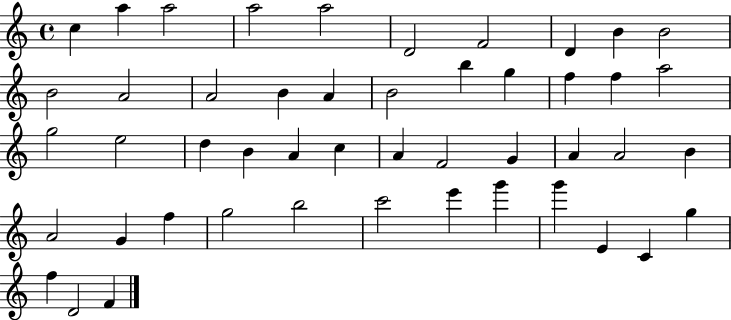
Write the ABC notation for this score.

X:1
T:
M:C
L:1/8
K:C
c2 a2 a4 | a4 a4 | D4 F4 | D2 B2 B4 |
B4 A4 | A4 B2 A2 | B4 b2 g2 | f2 f2 a4 |
g4 e4 | d2 B2 A2 c2 | A2 F4 G2 | A2 A4 B2 |
A4 G2 f2 | g4 b4 | c'4 e'2 g'2 | g'2 E2 C2 g2 |
f2 D4 F2 |]